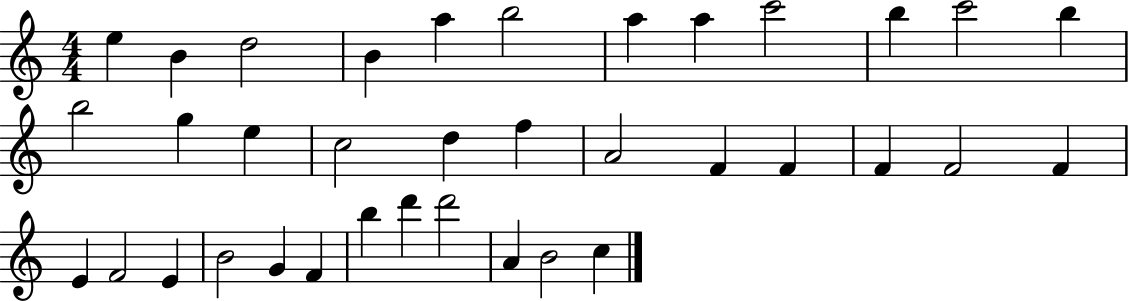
{
  \clef treble
  \numericTimeSignature
  \time 4/4
  \key c \major
  e''4 b'4 d''2 | b'4 a''4 b''2 | a''4 a''4 c'''2 | b''4 c'''2 b''4 | \break b''2 g''4 e''4 | c''2 d''4 f''4 | a'2 f'4 f'4 | f'4 f'2 f'4 | \break e'4 f'2 e'4 | b'2 g'4 f'4 | b''4 d'''4 d'''2 | a'4 b'2 c''4 | \break \bar "|."
}